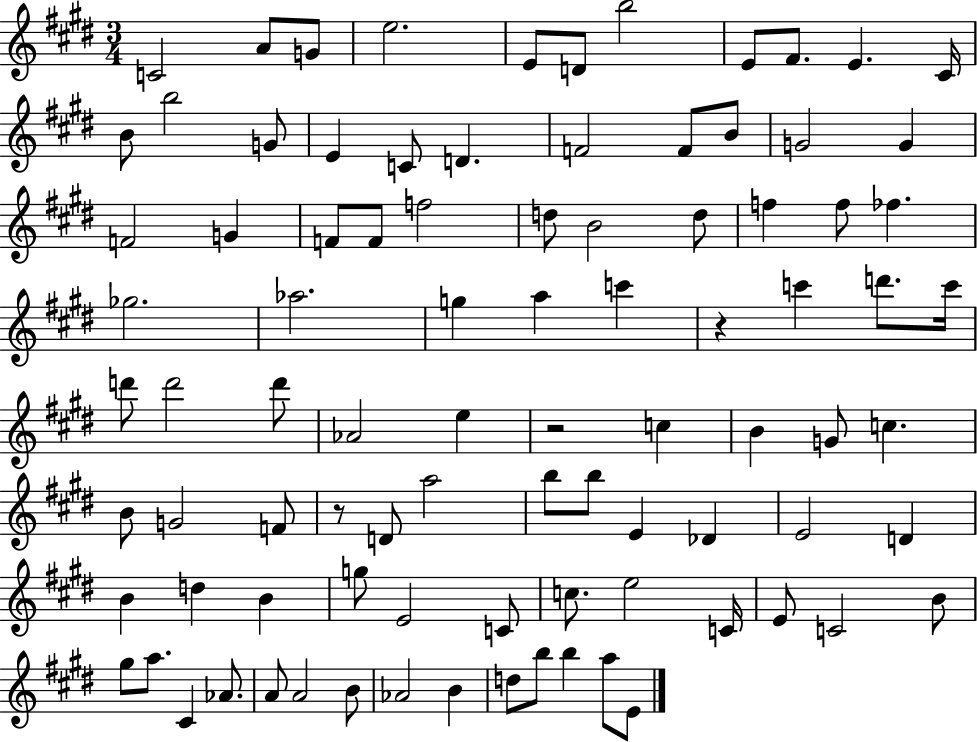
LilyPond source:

{
  \clef treble
  \numericTimeSignature
  \time 3/4
  \key e \major
  c'2 a'8 g'8 | e''2. | e'8 d'8 b''2 | e'8 fis'8. e'4. cis'16 | \break b'8 b''2 g'8 | e'4 c'8 d'4. | f'2 f'8 b'8 | g'2 g'4 | \break f'2 g'4 | f'8 f'8 f''2 | d''8 b'2 d''8 | f''4 f''8 fes''4. | \break ges''2. | aes''2. | g''4 a''4 c'''4 | r4 c'''4 d'''8. c'''16 | \break d'''8 d'''2 d'''8 | aes'2 e''4 | r2 c''4 | b'4 g'8 c''4. | \break b'8 g'2 f'8 | r8 d'8 a''2 | b''8 b''8 e'4 des'4 | e'2 d'4 | \break b'4 d''4 b'4 | g''8 e'2 c'8 | c''8. e''2 c'16 | e'8 c'2 b'8 | \break gis''8 a''8. cis'4 aes'8. | a'8 a'2 b'8 | aes'2 b'4 | d''8 b''8 b''4 a''8 e'8 | \break \bar "|."
}